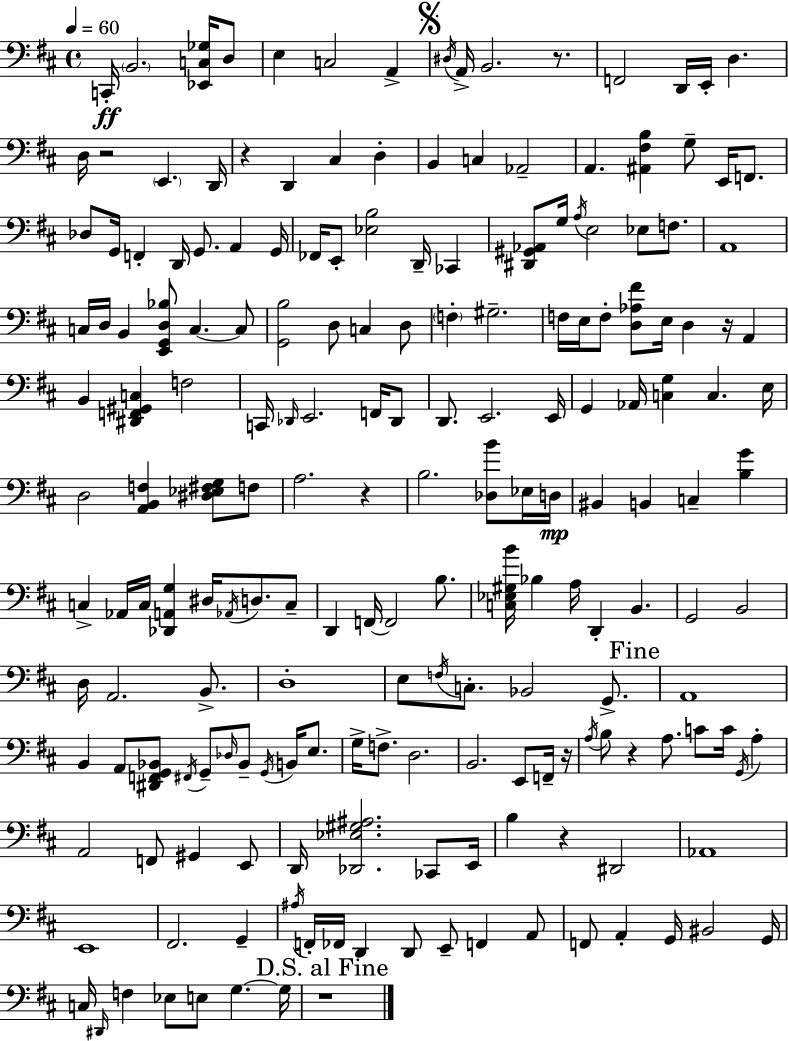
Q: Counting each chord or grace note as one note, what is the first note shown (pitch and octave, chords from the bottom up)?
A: C2